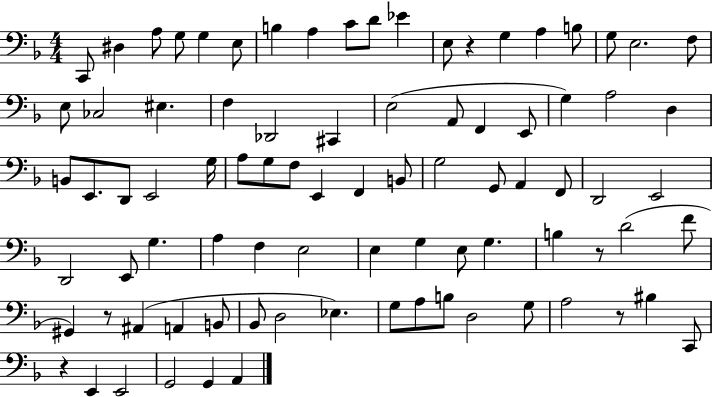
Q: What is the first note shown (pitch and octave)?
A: C2